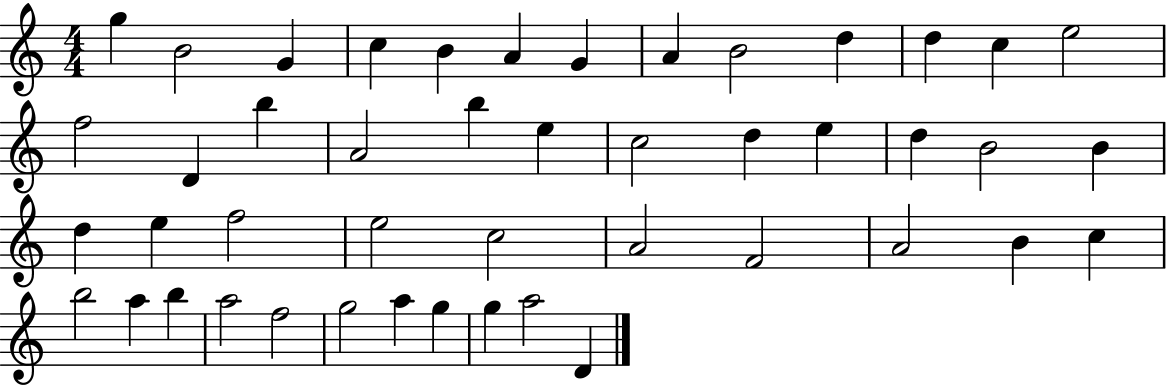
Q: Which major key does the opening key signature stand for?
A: C major